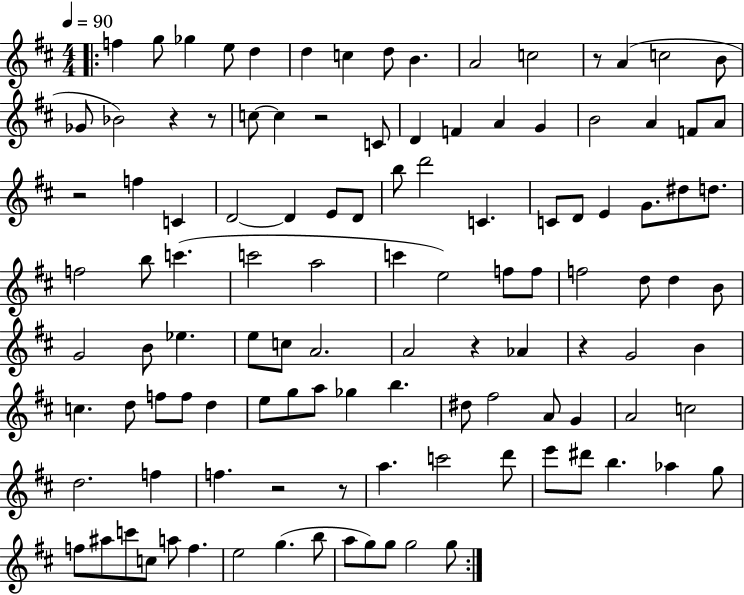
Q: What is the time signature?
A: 4/4